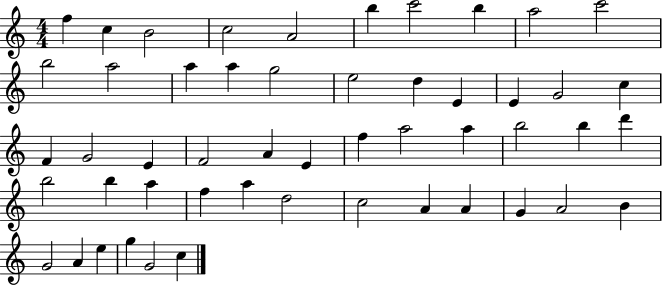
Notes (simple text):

F5/q C5/q B4/h C5/h A4/h B5/q C6/h B5/q A5/h C6/h B5/h A5/h A5/q A5/q G5/h E5/h D5/q E4/q E4/q G4/h C5/q F4/q G4/h E4/q F4/h A4/q E4/q F5/q A5/h A5/q B5/h B5/q D6/q B5/h B5/q A5/q F5/q A5/q D5/h C5/h A4/q A4/q G4/q A4/h B4/q G4/h A4/q E5/q G5/q G4/h C5/q